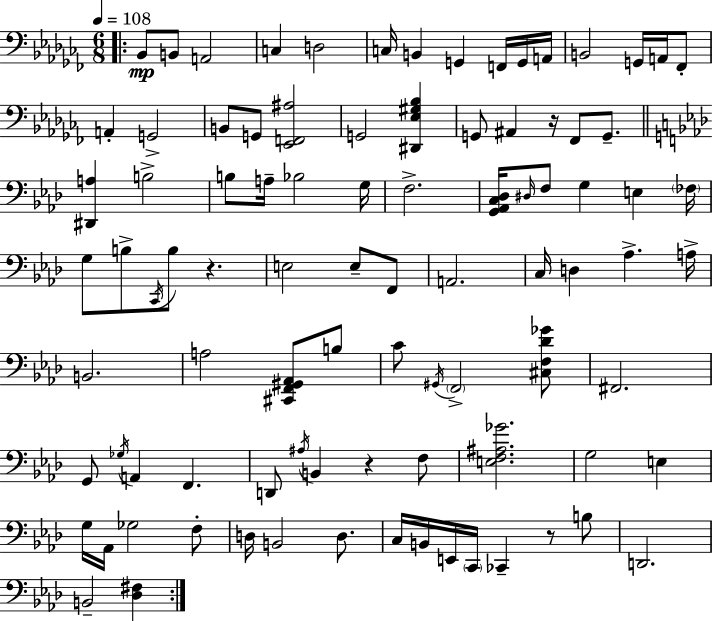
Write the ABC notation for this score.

X:1
T:
M:6/8
L:1/8
Q:1/4=108
K:Abm clef=bass
|: !mp!B,, =B,, =A,,4 | =C,2 =D,4 | =C,/2 =B,,2 =G,,2 =F,,/2 =G,,/2 =A,,/2 | =B,,4 =G,,/2 =A,,/2 .F,, |
.=A,,2 !accent!=G,,4 | =B,, =G,, [E,,=F,,^A,]4 | =G,,4 [^D,,E,^G,B,]2 | =G,, ^A,,2 z/2 F,, !tenuto!=G,,3/2 ||
K:Fm clef=bass
[^D,,=A,]2 !accent!=B,4 | =B, !tenuto!=A,/2 _B,4 G,/2 | !accent!F,6 | [G,,A,,C,D,]/2 {^D,/2} F, G,2 =E,2 _F,/2 |
G, !accent!=B, {/C,,/2} =B, z3 | =E,4 !tenuto!=E, F,, | =A,,6 | C,/2 =D,2 !accent!A,3 !accent!=A,/2 |
=B,,6 | =A,4 [^C,,F,,^G,,_A,,] =B, | C {/^G,,/2} !accent!F,,4 [^C,F,D_G] | ^F,,6 |
G,, {/_G,/2} =A,,2 F,,3 | =D,, {/^A,/2} =B,,2 z2 F, | [=E,F,^A,_G]6 | G,4 =E,2 |
G,/2 A,,/2 _G,4 .F, | =D,/2 =B,,4 =D,3/2 | C,/2 =B,,/2 =E,,/2 C,,/2 !tenuto!_C,,2 z =B, | =D,,6 |
!tenuto!=B,,4 [D,^F,]2 :|